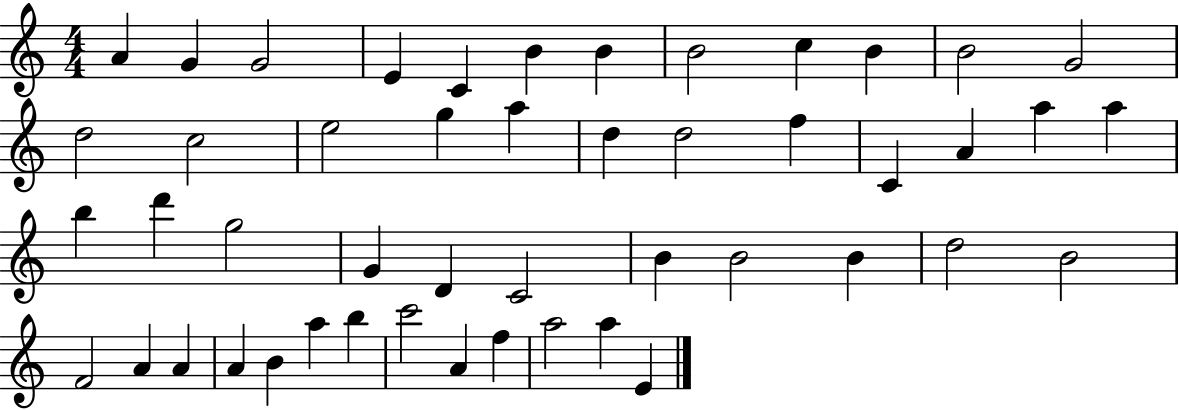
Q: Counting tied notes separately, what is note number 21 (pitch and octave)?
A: C4